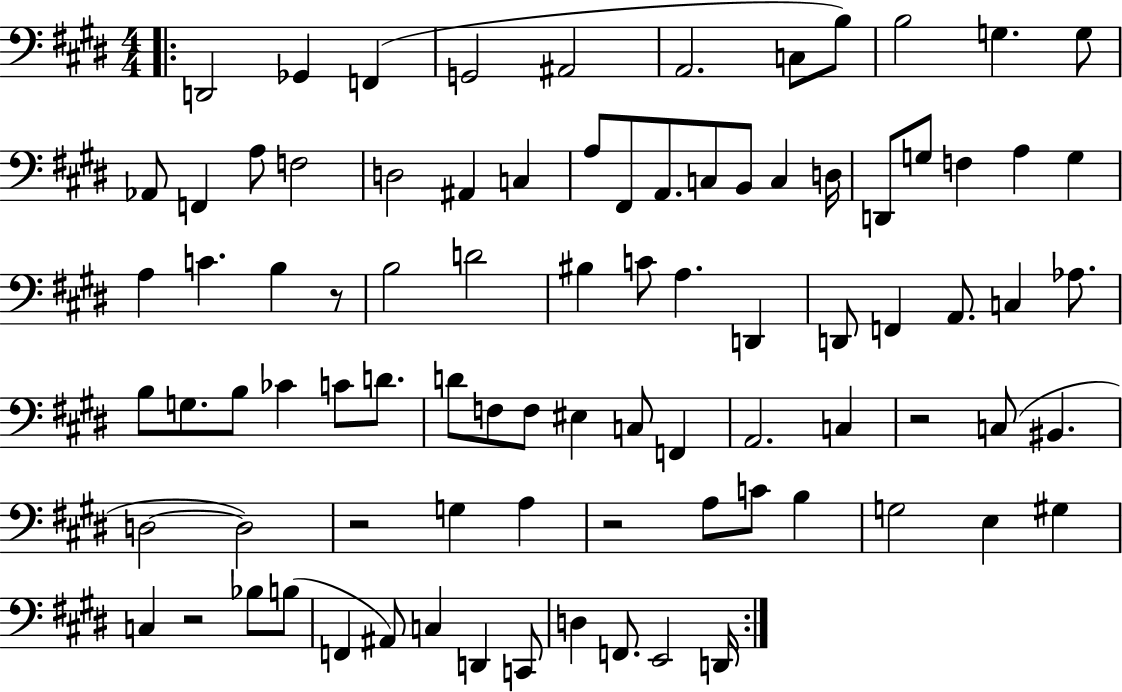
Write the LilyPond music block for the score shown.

{
  \clef bass
  \numericTimeSignature
  \time 4/4
  \key e \major
  \repeat volta 2 { \bar ".|:" d,2 ges,4 f,4( | g,2 ais,2 | a,2. c8 b8) | b2 g4. g8 | \break aes,8 f,4 a8 f2 | d2 ais,4 c4 | a8 fis,8 a,8. c8 b,8 c4 d16 | d,8 g8 f4 a4 g4 | \break a4 c'4. b4 r8 | b2 d'2 | bis4 c'8 a4. d,4 | d,8 f,4 a,8. c4 aes8. | \break b8 g8. b8 ces'4 c'8 d'8. | d'8 f8 f8 eis4 c8 f,4 | a,2. c4 | r2 c8( bis,4. | \break d2~ d2) | r2 g4 a4 | r2 a8 c'8 b4 | g2 e4 gis4 | \break c4 r2 bes8 b8( | f,4 ais,8) c4 d,4 c,8 | d4 f,8. e,2 d,16 | }
}